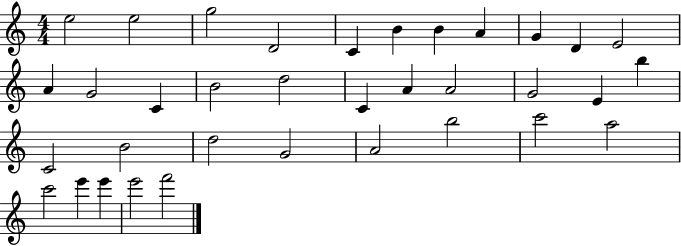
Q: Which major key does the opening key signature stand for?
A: C major